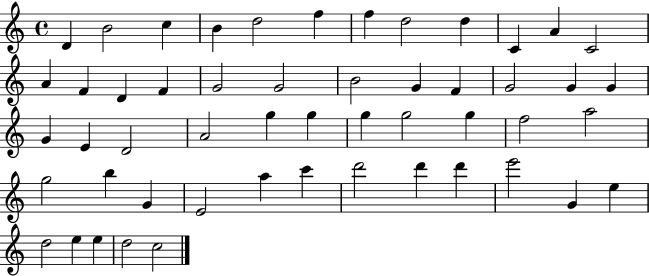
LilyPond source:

{
  \clef treble
  \time 4/4
  \defaultTimeSignature
  \key c \major
  d'4 b'2 c''4 | b'4 d''2 f''4 | f''4 d''2 d''4 | c'4 a'4 c'2 | \break a'4 f'4 d'4 f'4 | g'2 g'2 | b'2 g'4 f'4 | g'2 g'4 g'4 | \break g'4 e'4 d'2 | a'2 g''4 g''4 | g''4 g''2 g''4 | f''2 a''2 | \break g''2 b''4 g'4 | e'2 a''4 c'''4 | d'''2 d'''4 d'''4 | e'''2 g'4 e''4 | \break d''2 e''4 e''4 | d''2 c''2 | \bar "|."
}